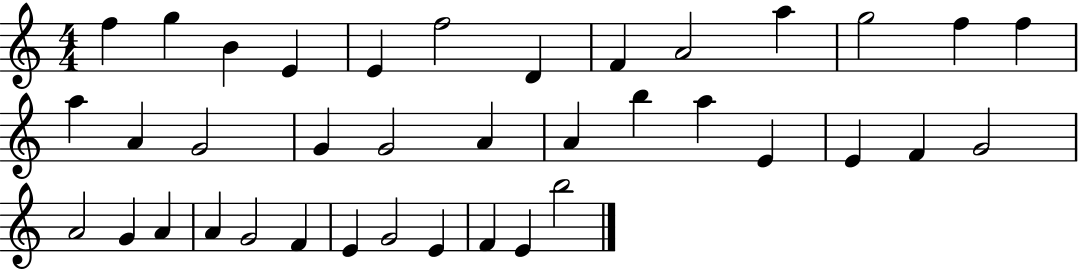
{
  \clef treble
  \numericTimeSignature
  \time 4/4
  \key c \major
  f''4 g''4 b'4 e'4 | e'4 f''2 d'4 | f'4 a'2 a''4 | g''2 f''4 f''4 | \break a''4 a'4 g'2 | g'4 g'2 a'4 | a'4 b''4 a''4 e'4 | e'4 f'4 g'2 | \break a'2 g'4 a'4 | a'4 g'2 f'4 | e'4 g'2 e'4 | f'4 e'4 b''2 | \break \bar "|."
}